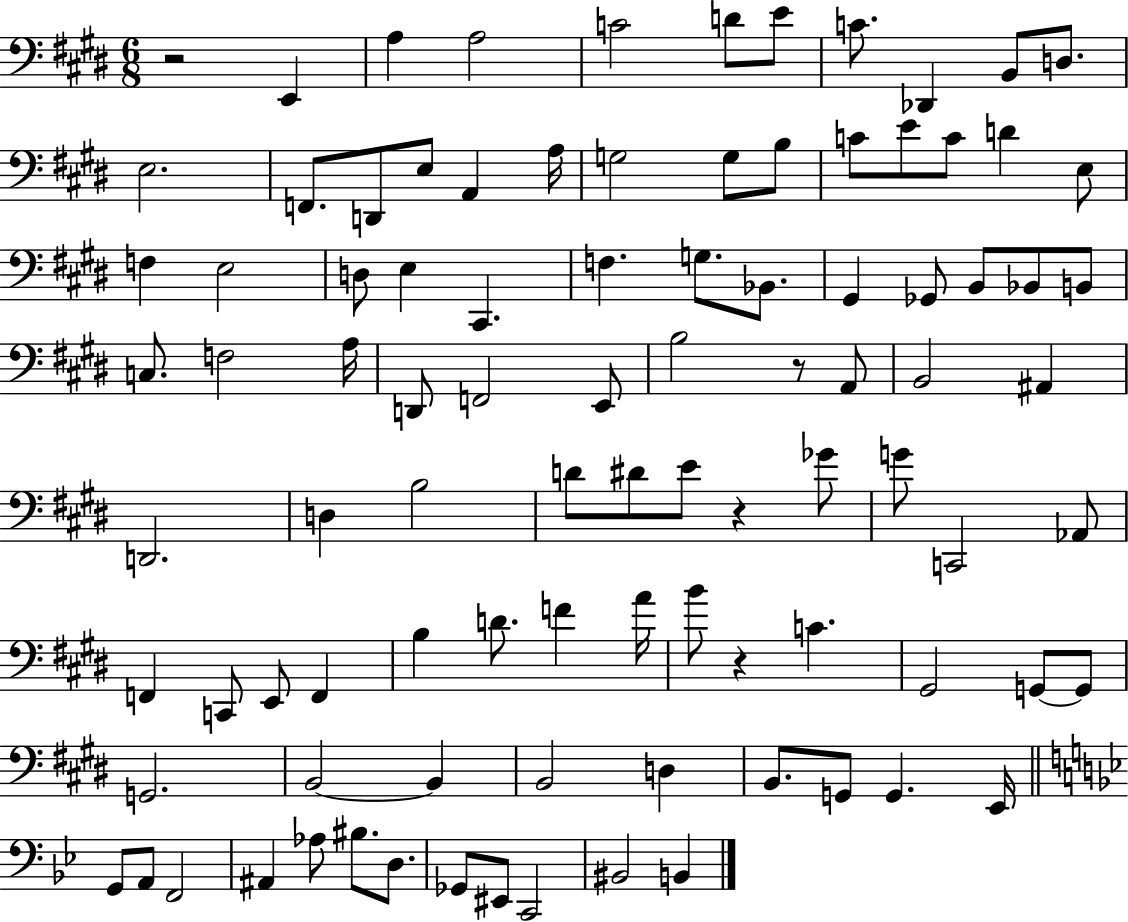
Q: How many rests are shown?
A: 4